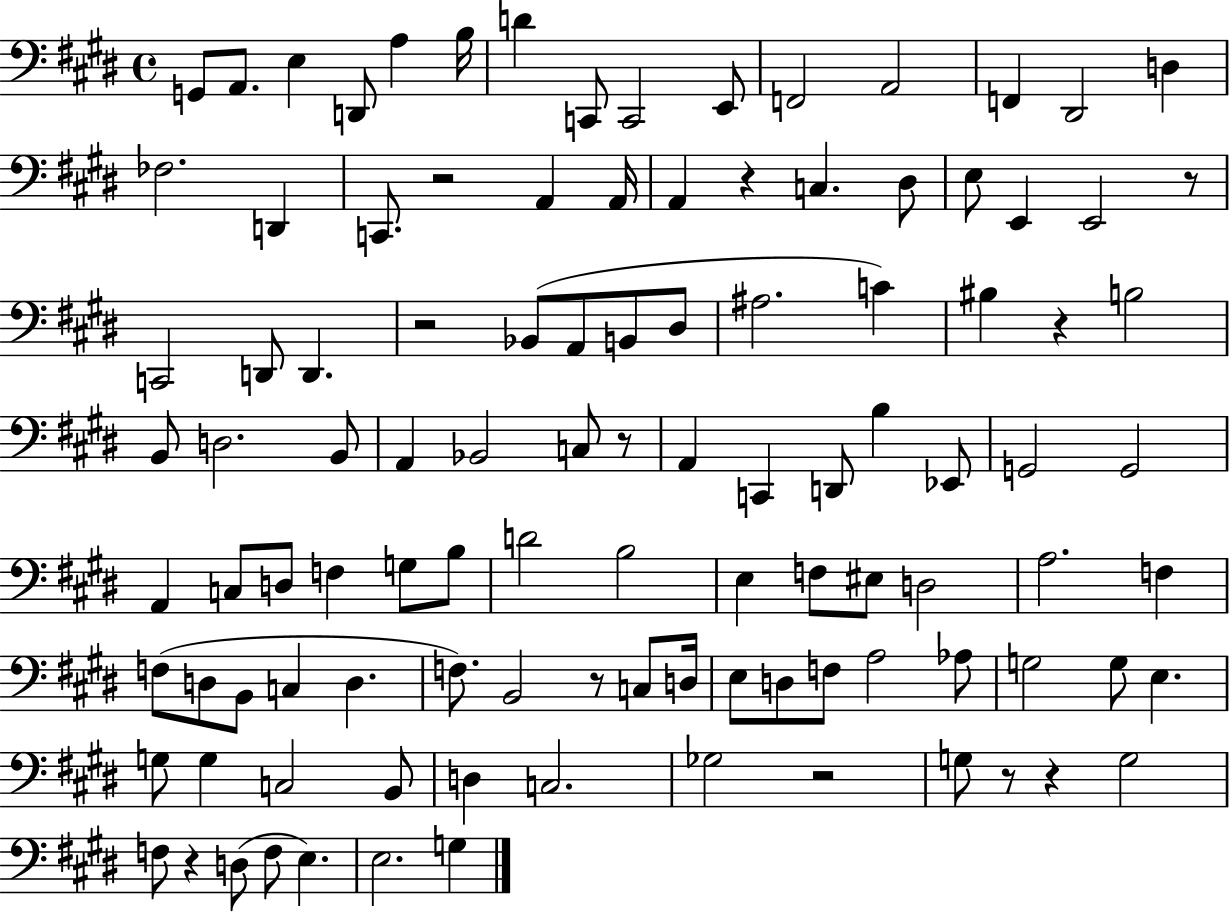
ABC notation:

X:1
T:
M:C
L:1/8
K:E clef=bass
=G,, A,,3/2 E,2 =D,, A,2 B,/2 | =D2 =C,, =C,,4 E,, | =F,,4 A,,4 | =F,,2 D,,4 =D,2 |
_F,6 =D,,2 | =C,,3/2 z4 A,,2 A,,/2 | A,,2 z2 =C,3 D, | E, E,,2 E,,4 z |
=C,,4 =D,, =D,,3 | z4 (_B,, A,, =B,, D, | ^A,6 =C2) | ^B,2 z2 =B,4 |
B,, =D,6 B,, | A,,2 _B,,4 =C, z | A,,2 =C,,2 =D,, B,2 _E,, | =G,,4 =G,,4 |
A,,2 =C, =D, =F,2 =G, B, | =D4 B,4 | E,2 =F, ^E, =D,4 | A,6 =F,2 |
(=F, =D, B,, =C,2 =D,3 | =F,3/2) B,,4 z =C, =D,/2 | E, =D, =F, A,4 _A, | =G,4 =G, E,3 |
=G, =G,2 =C,4 B,, | =D,2 =C,6 | _G,4 z4 | =G, z z2 =G,4 |
=F, z2 (=D, =F, E,3) | E,6 =G,2 |]